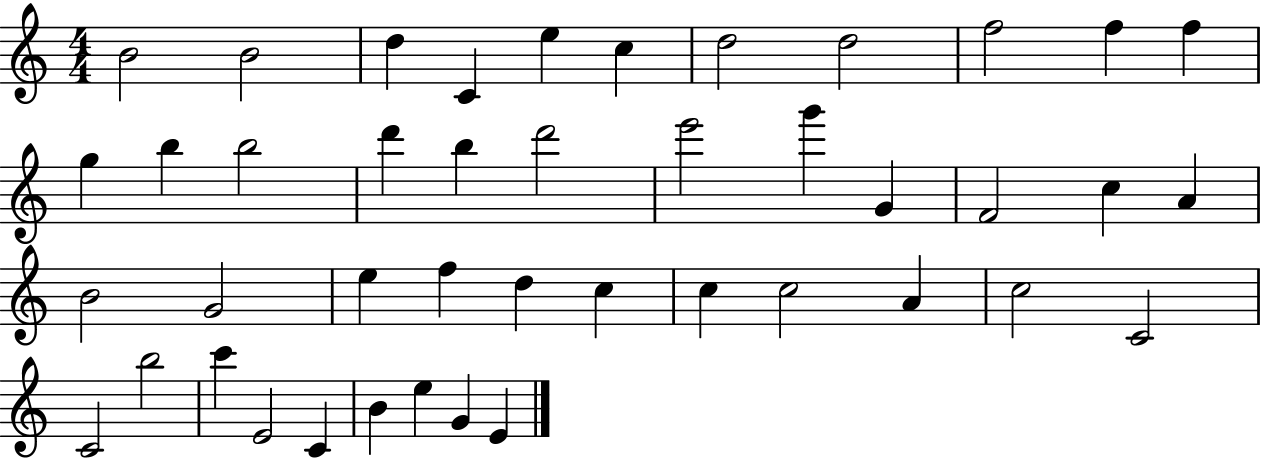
{
  \clef treble
  \numericTimeSignature
  \time 4/4
  \key c \major
  b'2 b'2 | d''4 c'4 e''4 c''4 | d''2 d''2 | f''2 f''4 f''4 | \break g''4 b''4 b''2 | d'''4 b''4 d'''2 | e'''2 g'''4 g'4 | f'2 c''4 a'4 | \break b'2 g'2 | e''4 f''4 d''4 c''4 | c''4 c''2 a'4 | c''2 c'2 | \break c'2 b''2 | c'''4 e'2 c'4 | b'4 e''4 g'4 e'4 | \bar "|."
}